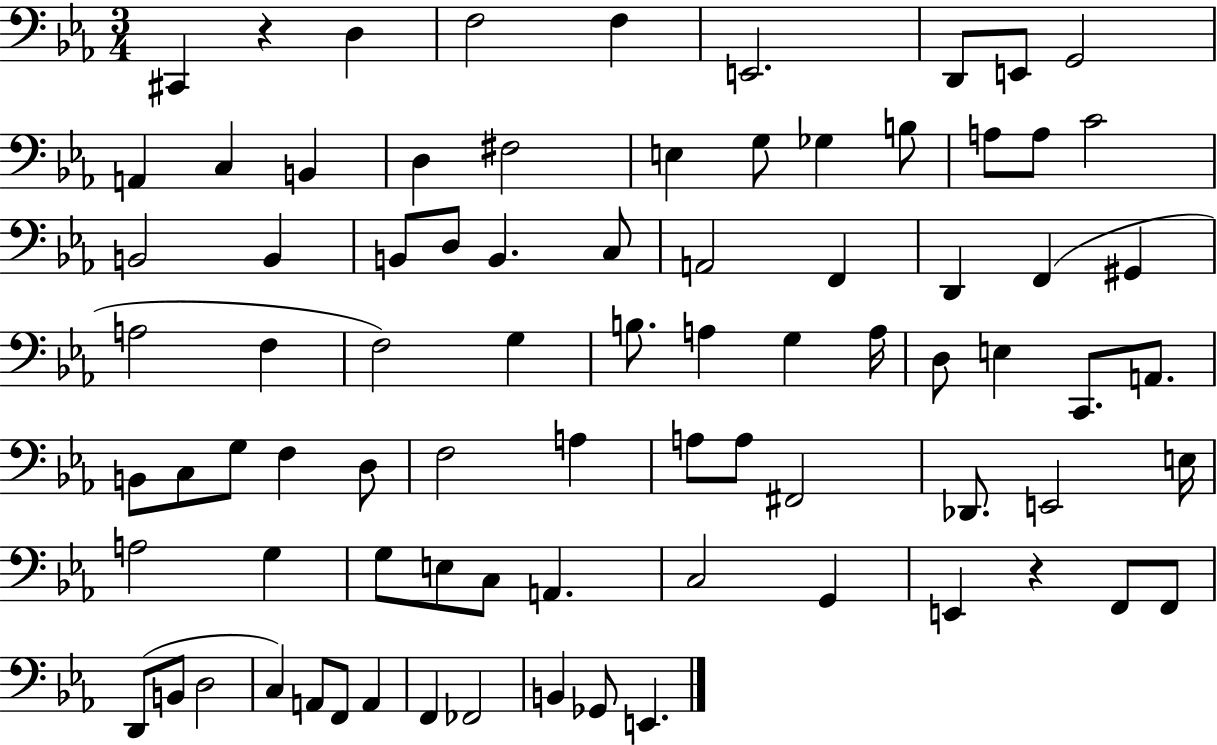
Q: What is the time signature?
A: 3/4